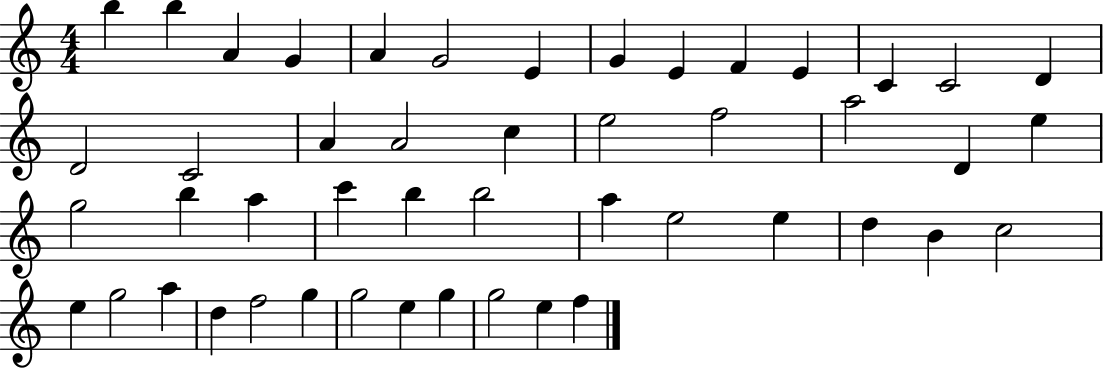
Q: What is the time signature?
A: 4/4